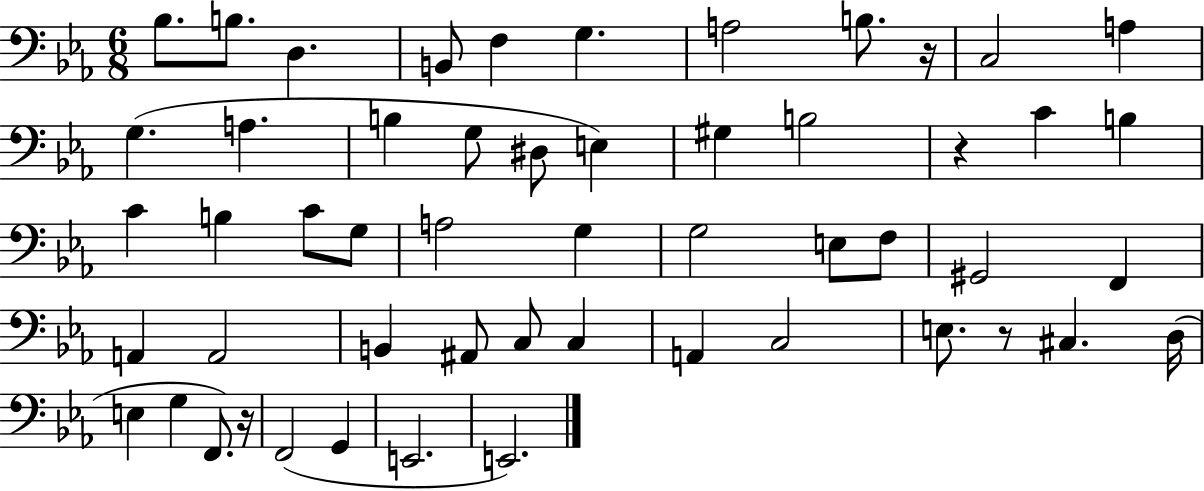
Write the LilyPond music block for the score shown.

{
  \clef bass
  \numericTimeSignature
  \time 6/8
  \key ees \major
  bes8. b8. d4. | b,8 f4 g4. | a2 b8. r16 | c2 a4 | \break g4.( a4. | b4 g8 dis8 e4) | gis4 b2 | r4 c'4 b4 | \break c'4 b4 c'8 g8 | a2 g4 | g2 e8 f8 | gis,2 f,4 | \break a,4 a,2 | b,4 ais,8 c8 c4 | a,4 c2 | e8. r8 cis4. d16( | \break e4 g4 f,8.) r16 | f,2( g,4 | e,2. | e,2.) | \break \bar "|."
}